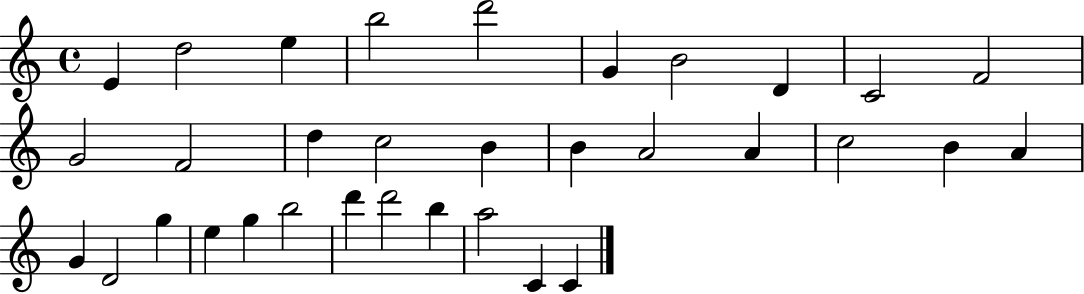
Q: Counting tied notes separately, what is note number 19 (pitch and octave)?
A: C5